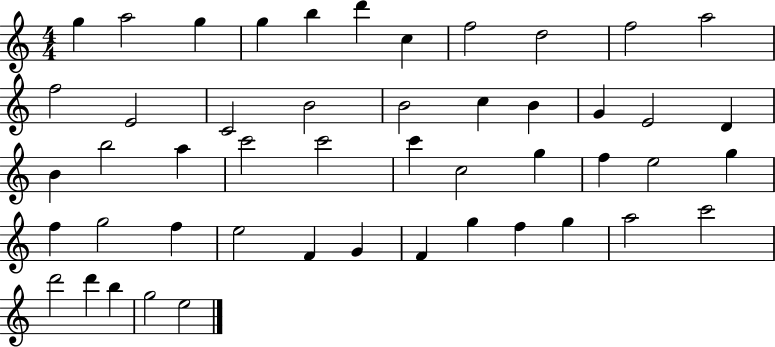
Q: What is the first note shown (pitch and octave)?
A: G5